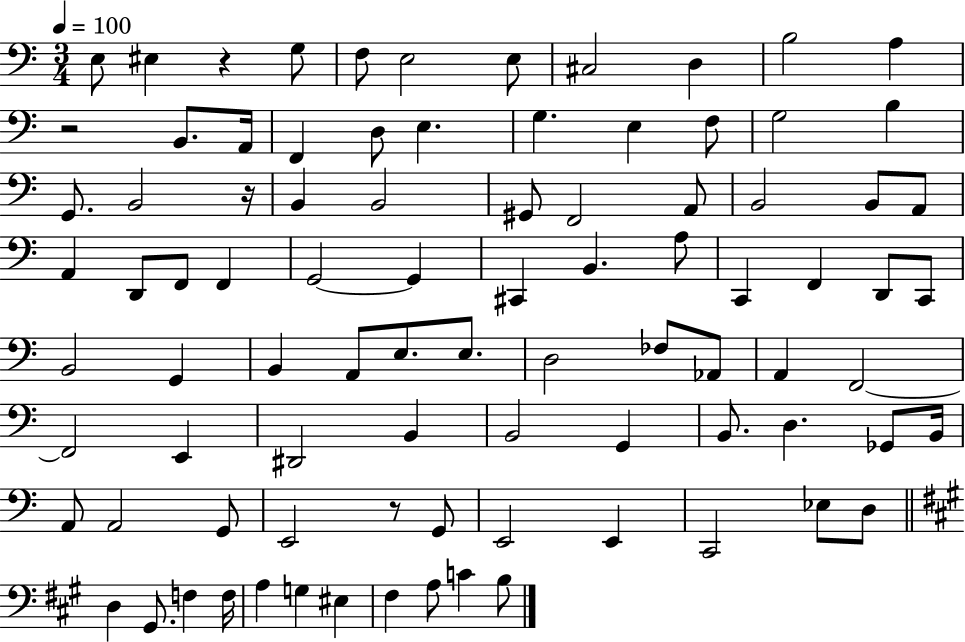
E3/e E#3/q R/q G3/e F3/e E3/h E3/e C#3/h D3/q B3/h A3/q R/h B2/e. A2/s F2/q D3/e E3/q. G3/q. E3/q F3/e G3/h B3/q G2/e. B2/h R/s B2/q B2/h G#2/e F2/h A2/e B2/h B2/e A2/e A2/q D2/e F2/e F2/q G2/h G2/q C#2/q B2/q. A3/e C2/q F2/q D2/e C2/e B2/h G2/q B2/q A2/e E3/e. E3/e. D3/h Fb3/e Ab2/e A2/q F2/h F2/h E2/q D#2/h B2/q B2/h G2/q B2/e. D3/q. Gb2/e B2/s A2/e A2/h G2/e E2/h R/e G2/e E2/h E2/q C2/h Eb3/e D3/e D3/q G#2/e. F3/q F3/s A3/q G3/q E#3/q F#3/q A3/e C4/q B3/e